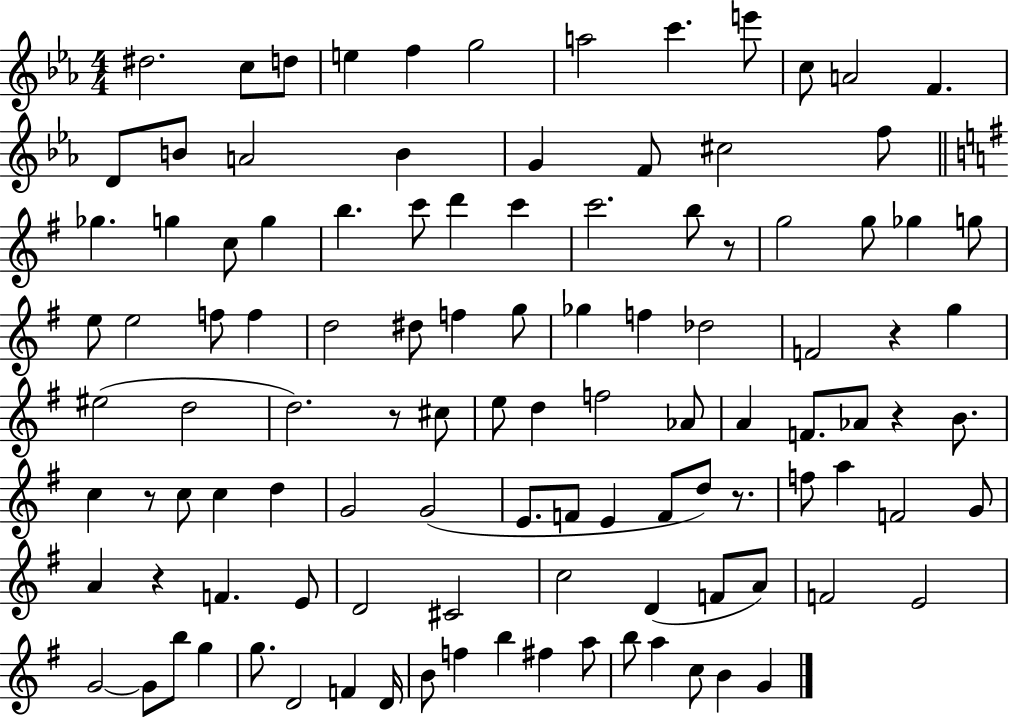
{
  \clef treble
  \numericTimeSignature
  \time 4/4
  \key ees \major
  dis''2. c''8 d''8 | e''4 f''4 g''2 | a''2 c'''4. e'''8 | c''8 a'2 f'4. | \break d'8 b'8 a'2 b'4 | g'4 f'8 cis''2 f''8 | \bar "||" \break \key e \minor ges''4. g''4 c''8 g''4 | b''4. c'''8 d'''4 c'''4 | c'''2. b''8 r8 | g''2 g''8 ges''4 g''8 | \break e''8 e''2 f''8 f''4 | d''2 dis''8 f''4 g''8 | ges''4 f''4 des''2 | f'2 r4 g''4 | \break eis''2( d''2 | d''2.) r8 cis''8 | e''8 d''4 f''2 aes'8 | a'4 f'8. aes'8 r4 b'8. | \break c''4 r8 c''8 c''4 d''4 | g'2 g'2( | e'8. f'8 e'4 f'8 d''8) r8. | f''8 a''4 f'2 g'8 | \break a'4 r4 f'4. e'8 | d'2 cis'2 | c''2 d'4( f'8 a'8) | f'2 e'2 | \break g'2~ g'8 b''8 g''4 | g''8. d'2 f'4 d'16 | b'8 f''4 b''4 fis''4 a''8 | b''8 a''4 c''8 b'4 g'4 | \break \bar "|."
}